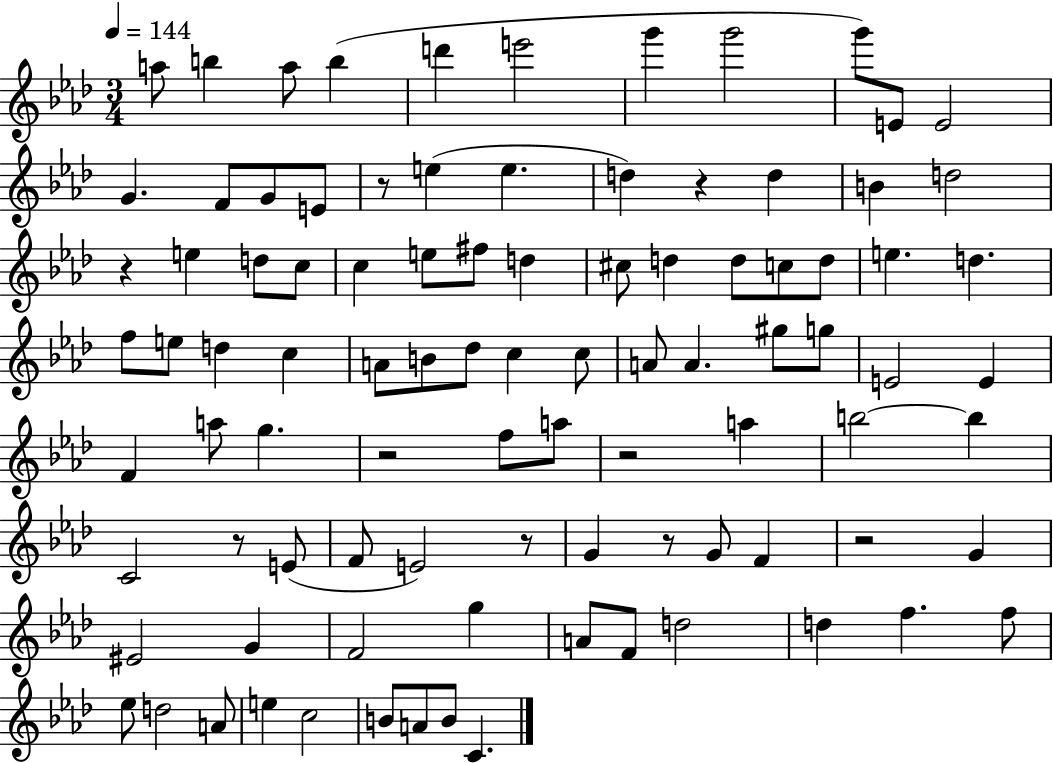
{
  \clef treble
  \numericTimeSignature
  \time 3/4
  \key aes \major
  \tempo 4 = 144
  a''8 b''4 a''8 b''4( | d'''4 e'''2 | g'''4 g'''2 | g'''8) e'8 e'2 | \break g'4. f'8 g'8 e'8 | r8 e''4( e''4. | d''4) r4 d''4 | b'4 d''2 | \break r4 e''4 d''8 c''8 | c''4 e''8 fis''8 d''4 | cis''8 d''4 d''8 c''8 d''8 | e''4. d''4. | \break f''8 e''8 d''4 c''4 | a'8 b'8 des''8 c''4 c''8 | a'8 a'4. gis''8 g''8 | e'2 e'4 | \break f'4 a''8 g''4. | r2 f''8 a''8 | r2 a''4 | b''2~ b''4 | \break c'2 r8 e'8( | f'8 e'2) r8 | g'4 r8 g'8 f'4 | r2 g'4 | \break eis'2 g'4 | f'2 g''4 | a'8 f'8 d''2 | d''4 f''4. f''8 | \break ees''8 d''2 a'8 | e''4 c''2 | b'8 a'8 b'8 c'4. | \bar "|."
}